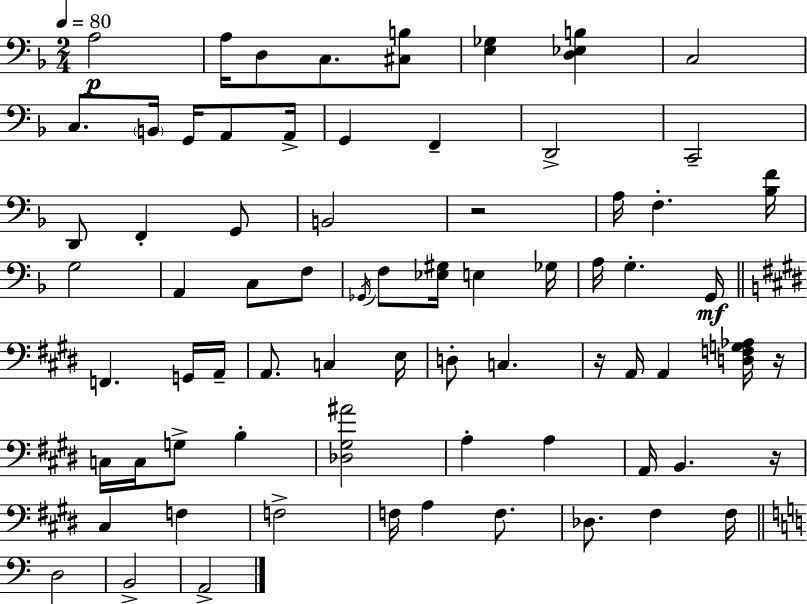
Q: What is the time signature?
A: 2/4